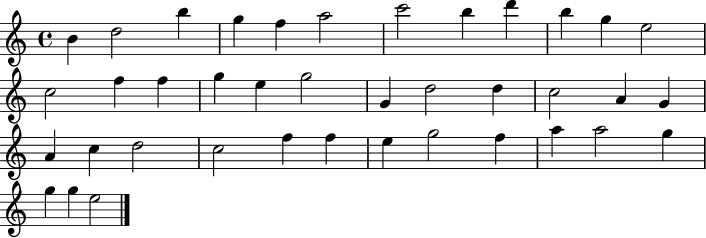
X:1
T:
M:C
L:1/8
K:C
B2 d4 b2 | g2 f2 a4 | c'4 b2 d'2 | b2 g2 e4 |
c4 f2 f2 | g2 e2 g4 | G2 d4 d2 | c4 A2 G2 |
A2 c2 d4 | c4 f2 f2 | e2 g4 f2 | a2 a4 g2 |
g2 g2 e4 |]